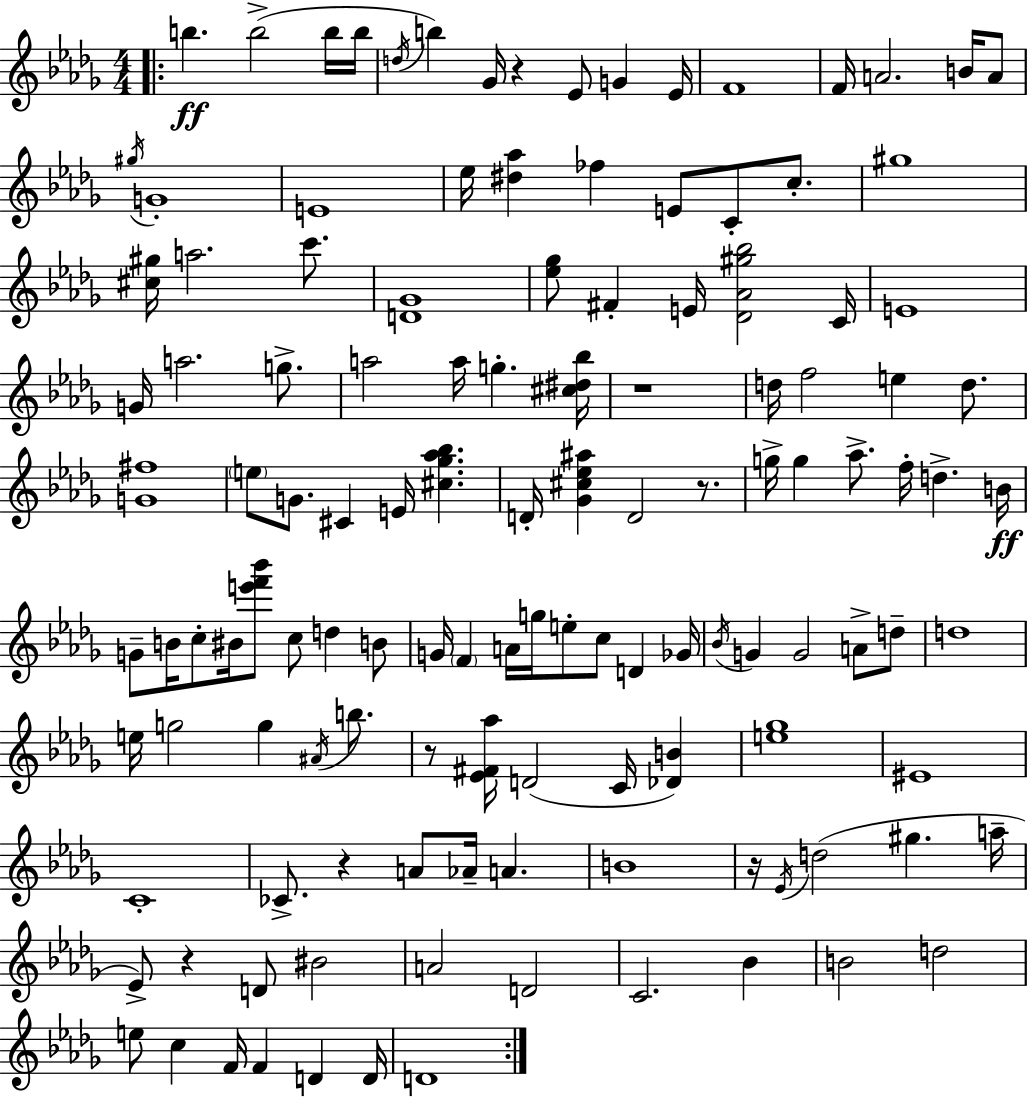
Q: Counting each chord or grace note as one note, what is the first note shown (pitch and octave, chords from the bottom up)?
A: B5